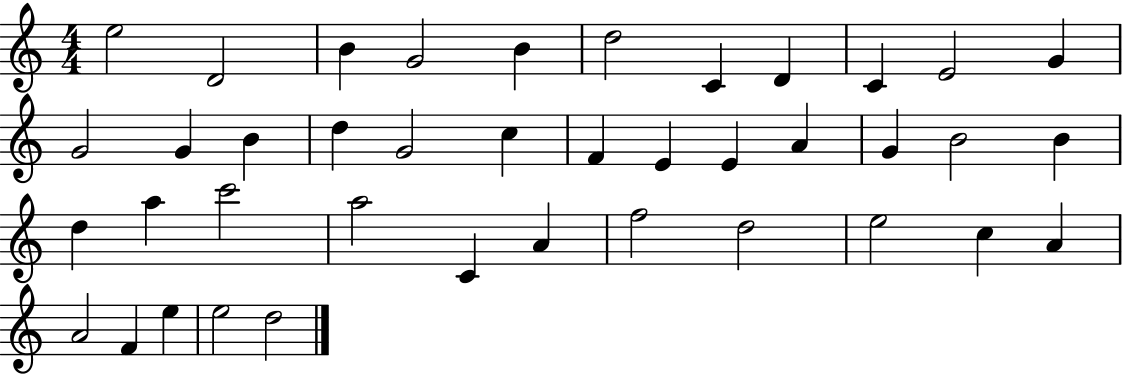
X:1
T:
M:4/4
L:1/8
K:C
e4 D4 | B2 G4 B2 | d4 C2 D2 | C2 E4 G2 |
G4 G2 B2 | d2 G4 c2 | F2 E2 E2 A2 | G2 B4 B2 |
d2 a2 c'4 | a4 C2 A2 | f4 d4 | e4 c2 A2 |
A4 F2 e2 | e4 d4 |]